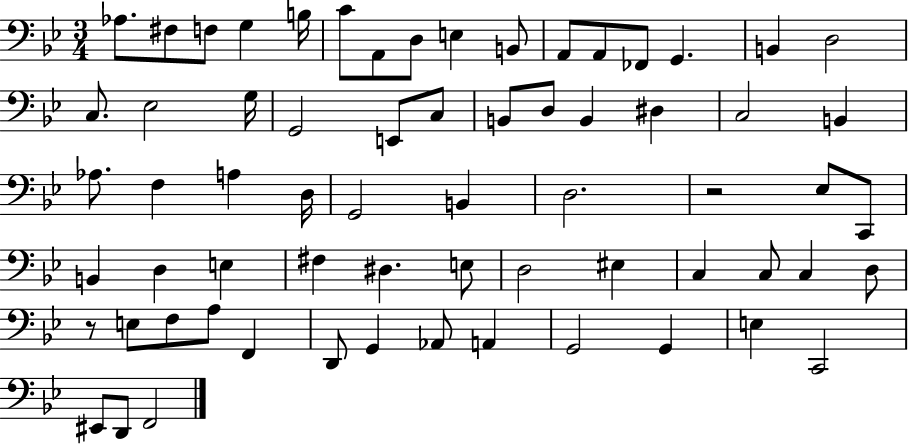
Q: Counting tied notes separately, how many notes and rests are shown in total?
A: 66